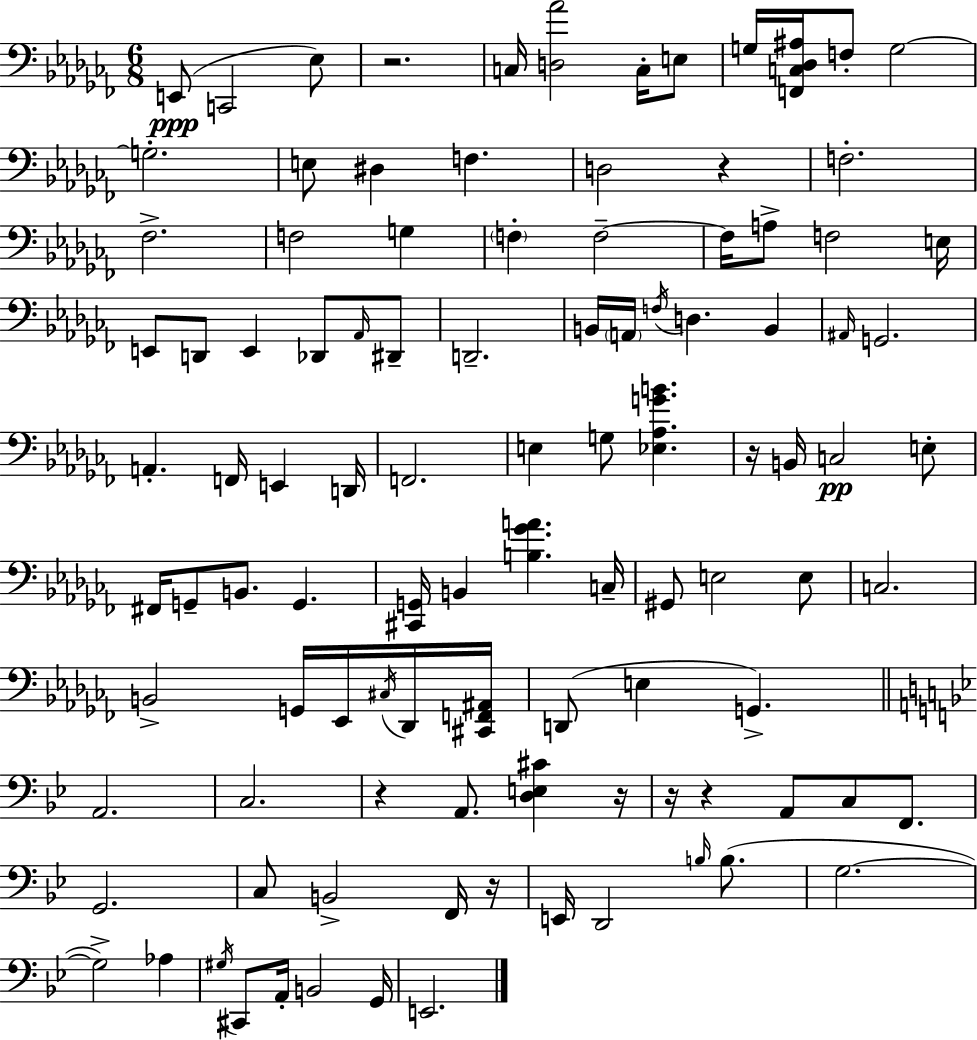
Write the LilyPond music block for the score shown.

{
  \clef bass
  \numericTimeSignature
  \time 6/8
  \key aes \minor
  e,8(\ppp c,2 ees8) | r2. | c16 <d aes'>2 c16-. e8 | g16 <f, c des ais>16 f8-. g2~ | \break g2.-. | e8 dis4 f4. | d2 r4 | f2.-. | \break fes2.-> | f2 g4 | \parenthesize f4-. f2--~ | f16 a8-> f2 e16 | \break e,8 d,8 e,4 des,8 \grace { aes,16 } dis,8-- | d,2.-- | b,16 \parenthesize a,16 \acciaccatura { f16 } d4. b,4 | \grace { ais,16 } g,2. | \break a,4.-. f,16 e,4 d,16 | f,2. | e4 g8 <ees aes g' b'>4. | r16 b,16 c2\pp e8-. | \break fis,16 g,8-- b,8. g,4. | <cis, g,>16 b,4 <b ges' a'>4. c16-- | gis,8 e2 e8 | c2. | \break b,2-> g,16 ees,16 \acciaccatura { cis16 } des,16 <cis, f, ais,>16 | d,8( e4 g,4.->) | \bar "||" \break \key bes \major a,2. | c2. | r4 a,8. <d e cis'>4 r16 | r16 r4 a,8 c8 f,8. | \break g,2. | c8 b,2-> f,16 r16 | e,16 d,2 \grace { b16 } b8.( | g2.~ | \break g2->) aes4 | \acciaccatura { gis16 } cis,8 a,16-. b,2 g,16 | e,2. | \bar "|."
}